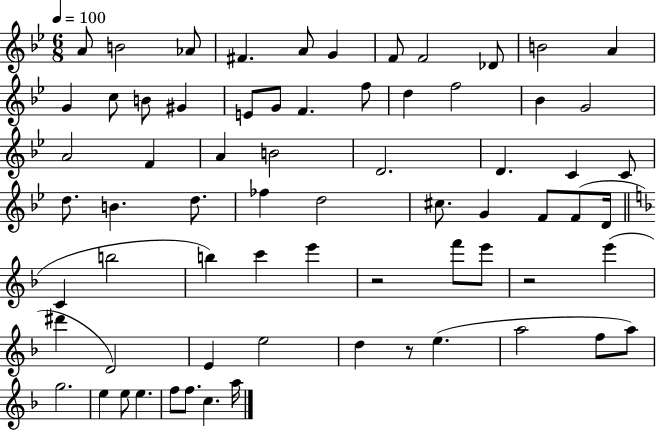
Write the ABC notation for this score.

X:1
T:
M:6/8
L:1/8
Q:1/4=100
K:Bb
A =B4 _A | ^F3 A G2 | F F4 _D | =B4 A2 |
G2 c =B ^G2 | =E G F3 f | d2 f4 | B2 G4 |
A4 F2 | A2 =B4 | D6 | D3 C2 C |
d3/2 =B3 d3/2 | _f2 d4 | ^c3/2 G2 F (F D/2 ||
K:Dm
C2 =b4 | =b2) c'2 e'2 | z4 f' e' | z4 (e'2 |
^d'2 =D4) | E2 e4 | d2 z (e3 | a4 f a) |
g6 | e2 e e3 | f f3/2 c3 a/2 |]